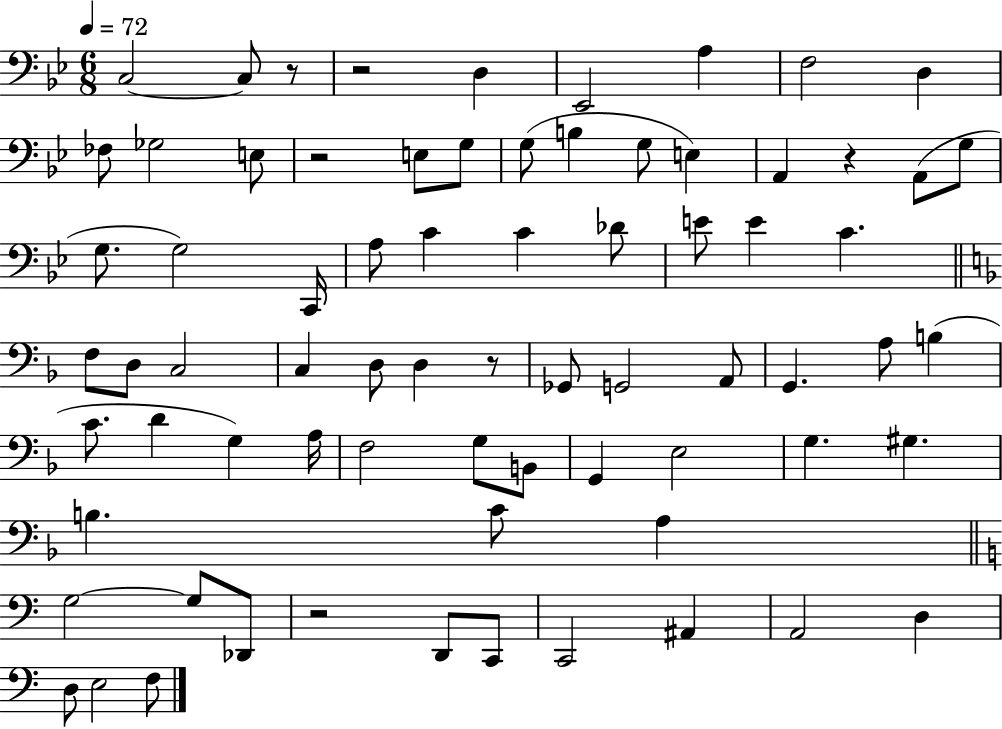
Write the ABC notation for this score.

X:1
T:
M:6/8
L:1/8
Q:1/4=72
K:Bb clef=bass
C,4- C, z | z4 D,2 | E,,4 A,2 | F,4 D,2 |
_F, _G,4 =E, | z4 =E, G, | (G, =B,2 G, =E,2) | A,,2 z2 (A,, G, |
G,3/2 G,4) C,,/2 | A, C2 C2 _D | =E =E2 C3 ||
K:F clef=bass
F, D, C,4 | C,2 D, D,2 z | _G,, =G,,4 A,, | G,,3 A, (=B,2 |
C3/2 D2 G,2) A,/2 | F,4 G, =B,, | G,,2 E,4 | G,3 ^G,3 |
=B,3 C A,2 ||
K:C clef=bass
G,4- G, _D,, | z4 D,, C,, | C,,4 ^A,,2 | A,,4 D,2 |
D, E,4 F, |]